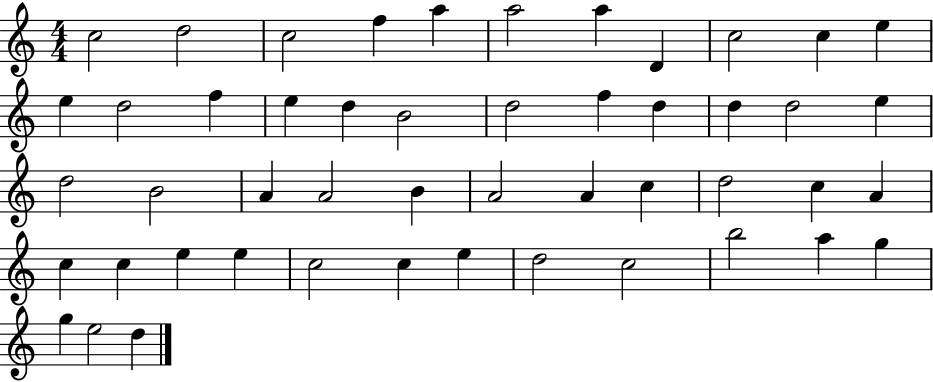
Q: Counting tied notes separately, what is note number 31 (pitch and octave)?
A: C5